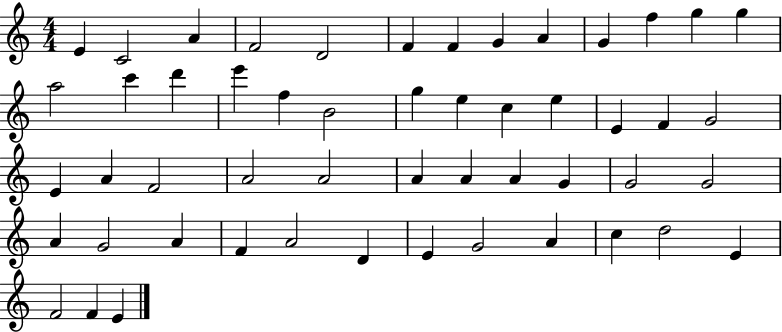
E4/q C4/h A4/q F4/h D4/h F4/q F4/q G4/q A4/q G4/q F5/q G5/q G5/q A5/h C6/q D6/q E6/q F5/q B4/h G5/q E5/q C5/q E5/q E4/q F4/q G4/h E4/q A4/q F4/h A4/h A4/h A4/q A4/q A4/q G4/q G4/h G4/h A4/q G4/h A4/q F4/q A4/h D4/q E4/q G4/h A4/q C5/q D5/h E4/q F4/h F4/q E4/q